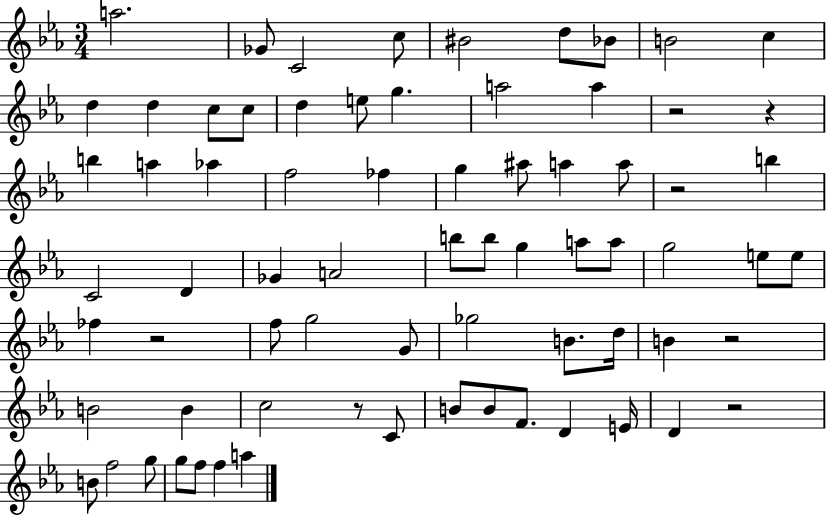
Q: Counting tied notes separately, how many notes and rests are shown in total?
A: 72